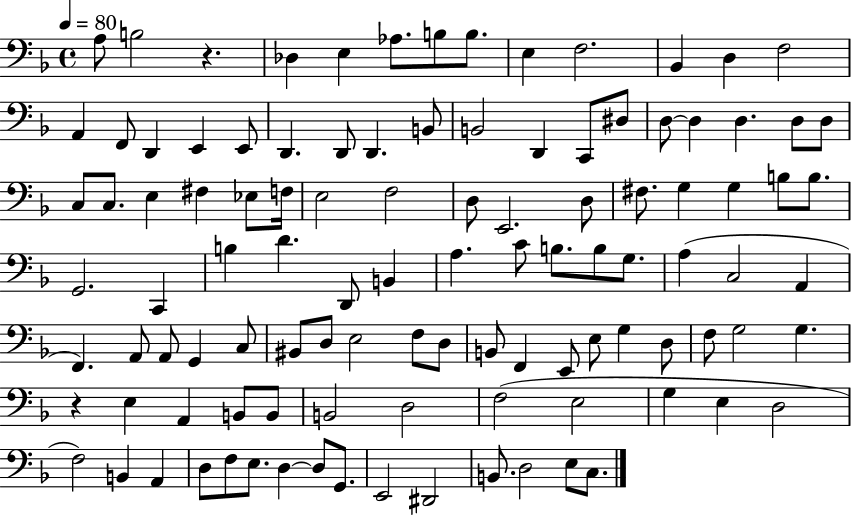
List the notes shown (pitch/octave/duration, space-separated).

A3/e B3/h R/q. Db3/q E3/q Ab3/e. B3/e B3/e. E3/q F3/h. Bb2/q D3/q F3/h A2/q F2/e D2/q E2/q E2/e D2/q. D2/e D2/q. B2/e B2/h D2/q C2/e D#3/e D3/e D3/q D3/q. D3/e D3/e C3/e C3/e. E3/q F#3/q Eb3/e F3/s E3/h F3/h D3/e E2/h. D3/e F#3/e. G3/q G3/q B3/e B3/e. G2/h. C2/q B3/q D4/q. D2/e B2/q A3/q. C4/e B3/e. B3/e G3/e. A3/q C3/h A2/q F2/q. A2/e A2/e G2/q C3/e B#2/e D3/e E3/h F3/e D3/e B2/e F2/q E2/e E3/e G3/q D3/e F3/e G3/h G3/q. R/q E3/q A2/q B2/e B2/e B2/h D3/h F3/h E3/h G3/q E3/q D3/h F3/h B2/q A2/q D3/e F3/e E3/e. D3/q D3/e G2/e. E2/h D#2/h B2/e. D3/h E3/e C3/e.